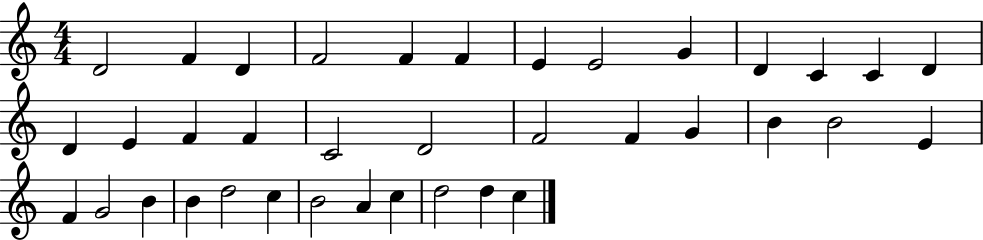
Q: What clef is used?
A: treble